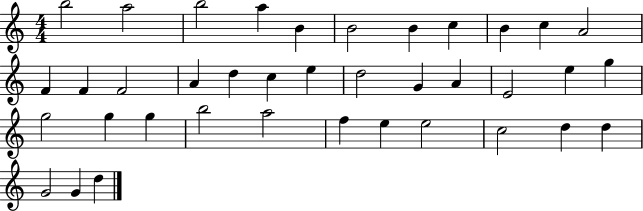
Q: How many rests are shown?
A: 0